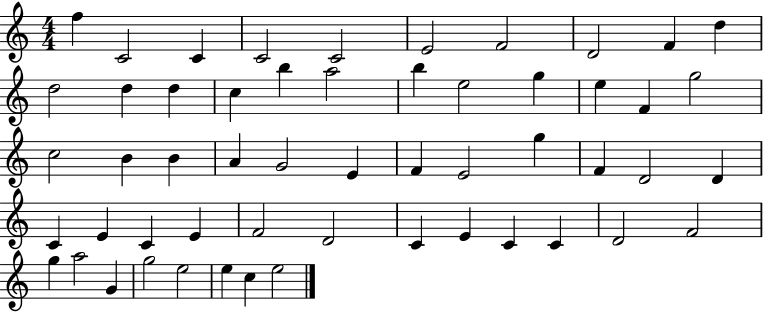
X:1
T:
M:4/4
L:1/8
K:C
f2 C4 C2 | C4 C4 | E4 F4 | D4 F2 d2 |
d4 d2 d2 | c2 b2 a4 | b2 e4 g2 | e2 F2 g4 |
c4 B2 B2 | A2 G4 E2 | F2 E4 g2 | F2 D4 D2 |
C2 E2 C2 E2 | F4 D4 | C2 E2 C2 C2 | D4 F4 |
g2 a4 G2 | g4 e4 | e2 c2 e4 |]